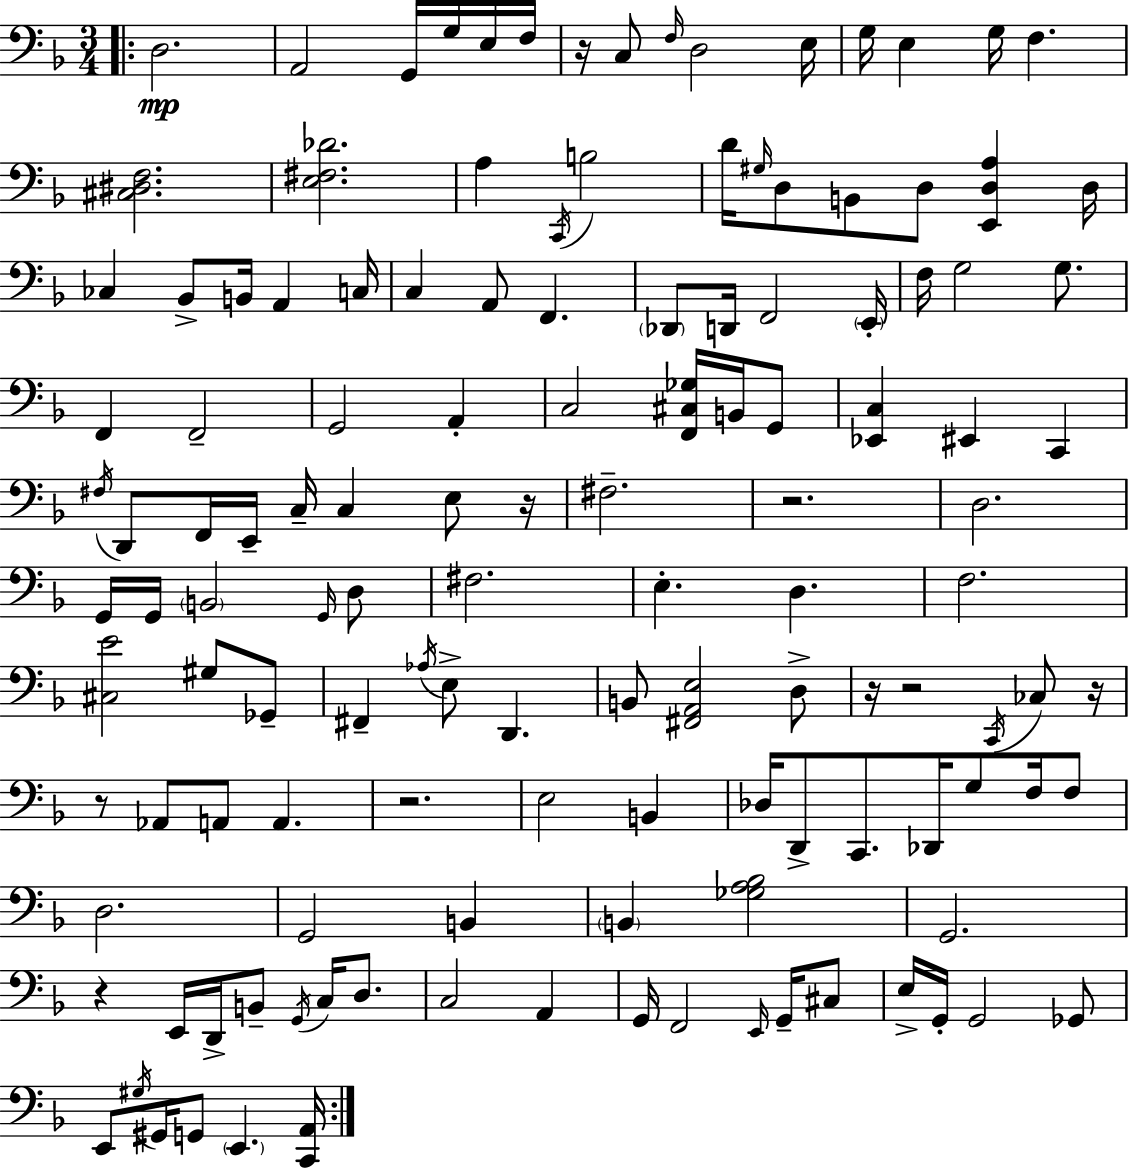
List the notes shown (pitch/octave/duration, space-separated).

D3/h. A2/h G2/s G3/s E3/s F3/s R/s C3/e {F3/s} D3/h E3/s G3/s E3/q G3/s F3/q. [C#3,D#3,F3]/h. [E3,F#3,Db4]/h. A3/q {C2/s} B3/h D4/s {G#3/s} D3/e B2/e D3/e [E2,D3,A3]/q D3/s Cb3/q Bb2/e B2/s A2/q C3/s C3/q A2/e F2/q. Db2/e D2/s F2/h E2/s F3/s G3/h G3/e. F2/q F2/h G2/h A2/q C3/h [F2,C#3,Gb3]/s B2/s G2/e [Eb2,C3]/q E#2/q C2/q {F#3/s} D2/e F2/s E2/s C3/s C3/q E3/e R/s F#3/h. R/h. D3/h. G2/s G2/s B2/h {G2/s} D3/e F#3/h. E3/q. D3/q. F3/h. [C#3,E4]/h G#3/e Gb2/e F#2/q {Ab3/s} E3/e D2/q. B2/e [F#2,A2,E3]/h D3/e R/s R/h {C2/s} Cb3/e R/s R/e Ab2/e A2/e A2/q. R/h. E3/h B2/q Db3/s D2/e C2/e. Db2/s G3/e F3/s F3/e D3/h. G2/h B2/q B2/q [Gb3,A3,Bb3]/h G2/h. R/q E2/s D2/s B2/e {G2/s} C3/s D3/e. C3/h A2/q G2/s F2/h {E2/s} G2/s C#3/e E3/s G2/s G2/h Gb2/e E2/e {G#3/s} G#2/s G2/e E2/q. [C2,A2]/s